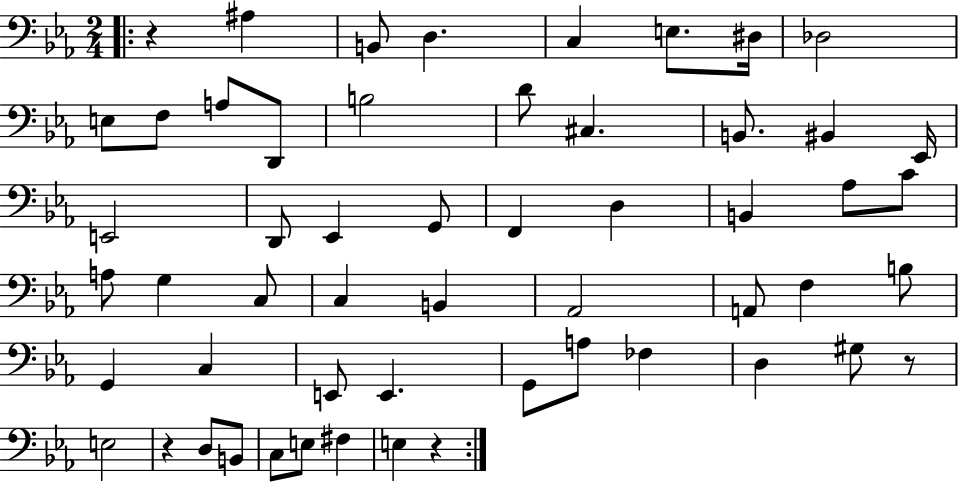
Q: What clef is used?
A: bass